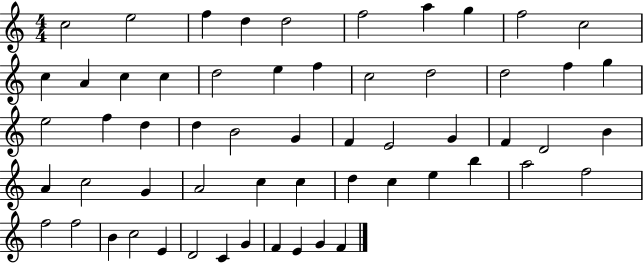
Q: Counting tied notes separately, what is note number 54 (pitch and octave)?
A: G4